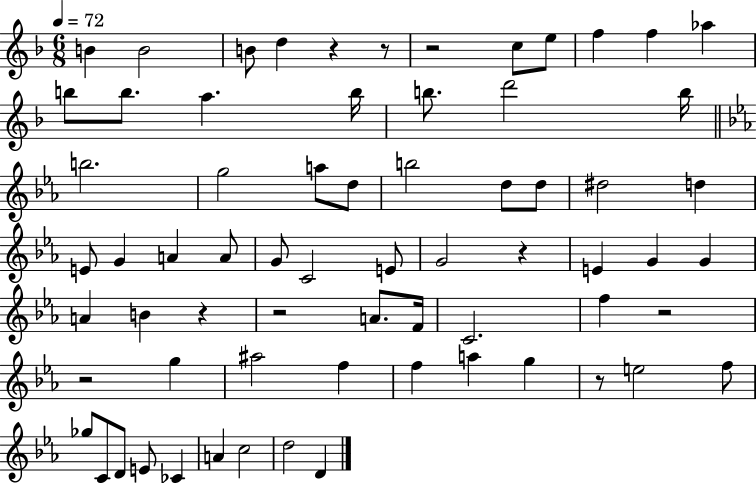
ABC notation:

X:1
T:
M:6/8
L:1/8
Q:1/4=72
K:F
=B2 =B4 | =B d2 z2 z | z4 c e | f2 f2 _a2 |
=b =b3/2 a3 =b/2 | =b3/2 d'4 =b/2 ||
K:Eb
=b6 | g4 =a d | =b4 d d | ^d4 =d2 |
=E G2 =A2 =A | G C4 =E | G4 z2 | =E2 G2 G2 |
=A2 =B2 z2 | z4 =A3/2 F/2 | C6 | f2 z4 |
z4 g2 | ^a4 f2 | f2 =a2 g2 | z =e4 f |
_g C D =E _C2 | =A2 c4 | d4 D2 |]